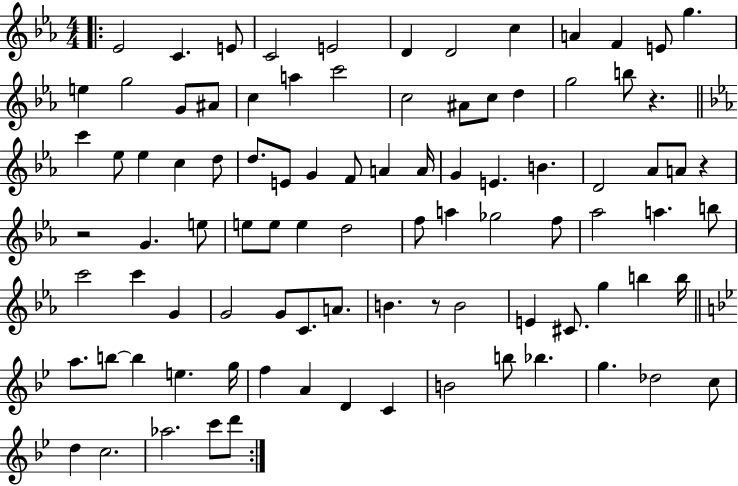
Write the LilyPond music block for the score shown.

{
  \clef treble
  \numericTimeSignature
  \time 4/4
  \key ees \major
  \repeat volta 2 { \bar ".|:" ees'2 c'4. e'8 | c'2 e'2 | d'4 d'2 c''4 | a'4 f'4 e'8 g''4. | \break e''4 g''2 g'8 ais'8 | c''4 a''4 c'''2 | c''2 ais'8 c''8 d''4 | g''2 b''8 r4. | \break \bar "||" \break \key ees \major c'''4 ees''8 ees''4 c''4 d''8 | d''8. e'8 g'4 f'8 a'4 a'16 | g'4 e'4. b'4. | d'2 aes'8 a'8 r4 | \break r2 g'4. e''8 | e''8 e''8 e''4 d''2 | f''8 a''4 ges''2 f''8 | aes''2 a''4. b''8 | \break c'''2 c'''4 g'4 | g'2 g'8 c'8. a'8. | b'4. r8 b'2 | e'4 cis'8. g''4 b''4 b''16 | \break \bar "||" \break \key g \minor a''8. b''8~ b''4 e''4. g''16 | f''4 a'4 d'4 c'4 | b'2 b''8 bes''4. | g''4. des''2 c''8 | \break d''4 c''2. | aes''2. c'''8 d'''8 | }
}